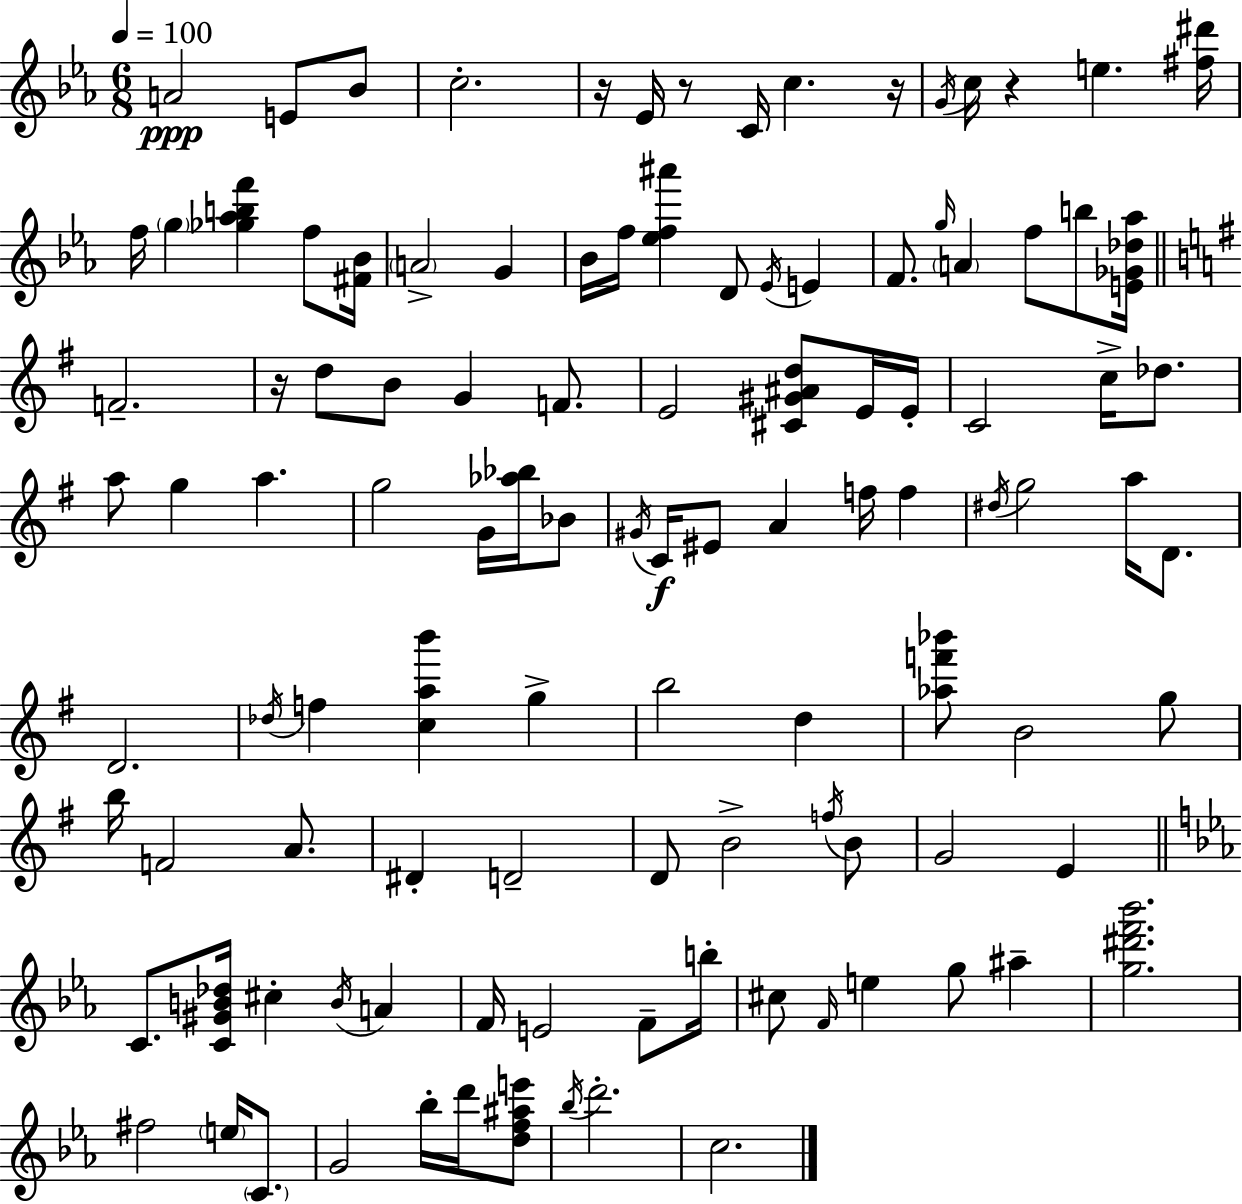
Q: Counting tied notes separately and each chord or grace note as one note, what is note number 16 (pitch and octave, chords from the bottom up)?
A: [F#4,Bb4]